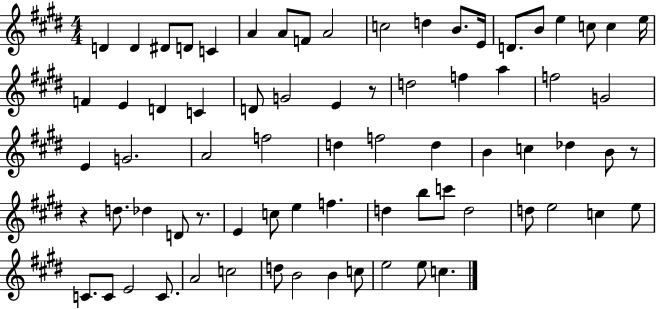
X:1
T:
M:4/4
L:1/8
K:E
=D2 =D2 ^D =D =C2 | A2 A =F A4 | =c4 =d2 B3/2 E/2 | =D3/2 B e2 =c =c2 e/2 |
=F2 E2 =D2 =C2 | =D =G4 E2 z | =d4 =f2 a2 | =f4 =G4 |
E2 =G6 | A4 =f4 | =d2 =f4 =d2 | B2 =c2 _d2 B z |
z2 =d3/2 _d2 =D z3/2 | E2 =c e2 =f3 | =d2 b =c' =d4 | =d e4 =c2 e |
=C3/2 =C E4 =C3/2 | A4 =c4 | =d B4 B2 =c | e4 e =c3 |]